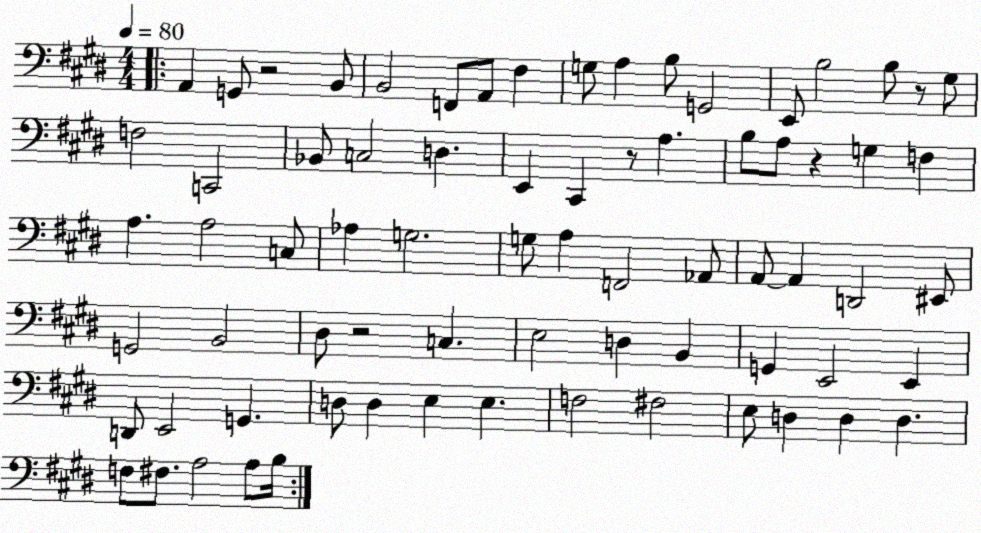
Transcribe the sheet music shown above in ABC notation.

X:1
T:
M:4/4
L:1/8
Q:1/4=80
K:E clef=bass
|: A,,2 =G,, z4 B,, | B,,4 =F,, A,, ^F,2 | =G, A,2 B, =G,,4 | E,, B,4 B, z G, |
=F,4 =C,,4 | _B,, =C,4 =D,3 | E,,2 C,,2 z A,3 | B, A, z2 =G,2 =F,2 |
A,3 A,4 =C, | _A,2 =G,6 | =G, A,2 =F,,4 _A,, | A,,- A,,2 =D,,4 ^E,, |
=G,,4 B,,4 | D, z4 =C,3 | E,4 =D,2 B,,2 | =G,,2 E,,4 E,,2 |
=D,, E,,4 =G,,3 | =D, =D,2 E,2 E,3 | =F,4 ^F,4 | E, =D,2 =D,2 =D,3 |
=F, ^F,3/2 A,4 A, B,/2 :|